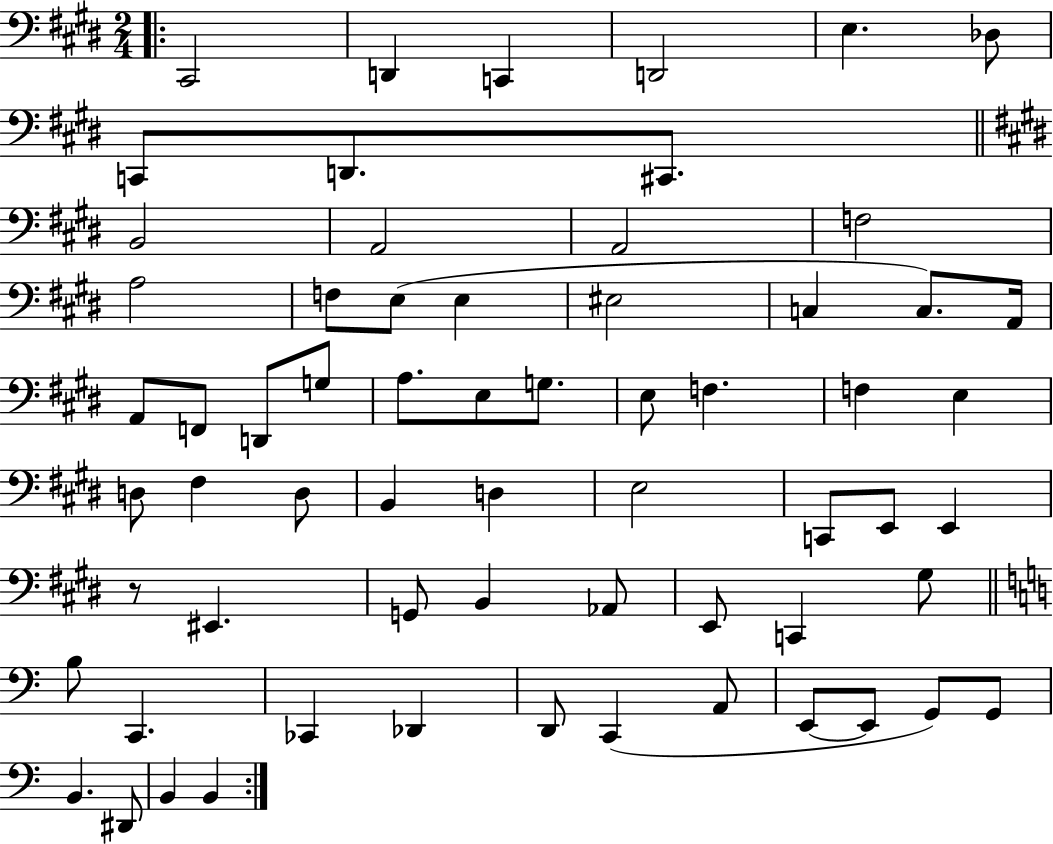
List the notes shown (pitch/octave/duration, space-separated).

C#2/h D2/q C2/q D2/h E3/q. Db3/e C2/e D2/e. C#2/e. B2/h A2/h A2/h F3/h A3/h F3/e E3/e E3/q E#3/h C3/q C3/e. A2/s A2/e F2/e D2/e G3/e A3/e. E3/e G3/e. E3/e F3/q. F3/q E3/q D3/e F#3/q D3/e B2/q D3/q E3/h C2/e E2/e E2/q R/e E#2/q. G2/e B2/q Ab2/e E2/e C2/q G#3/e B3/e C2/q. Cb2/q Db2/q D2/e C2/q A2/e E2/e E2/e G2/e G2/e B2/q. D#2/e B2/q B2/q